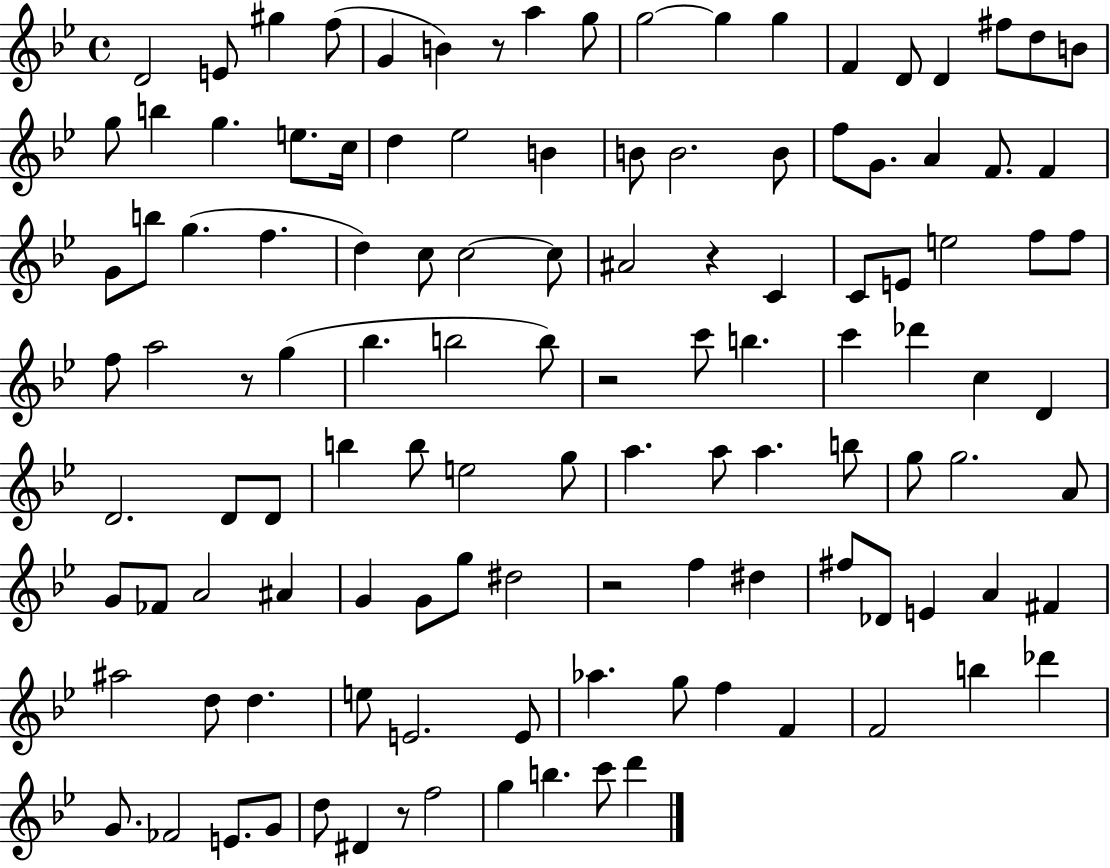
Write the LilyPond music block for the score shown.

{
  \clef treble
  \time 4/4
  \defaultTimeSignature
  \key bes \major
  d'2 e'8 gis''4 f''8( | g'4 b'4) r8 a''4 g''8 | g''2~ g''4 g''4 | f'4 d'8 d'4 fis''8 d''8 b'8 | \break g''8 b''4 g''4. e''8. c''16 | d''4 ees''2 b'4 | b'8 b'2. b'8 | f''8 g'8. a'4 f'8. f'4 | \break g'8 b''8 g''4.( f''4. | d''4) c''8 c''2~ c''8 | ais'2 r4 c'4 | c'8 e'8 e''2 f''8 f''8 | \break f''8 a''2 r8 g''4( | bes''4. b''2 b''8) | r2 c'''8 b''4. | c'''4 des'''4 c''4 d'4 | \break d'2. d'8 d'8 | b''4 b''8 e''2 g''8 | a''4. a''8 a''4. b''8 | g''8 g''2. a'8 | \break g'8 fes'8 a'2 ais'4 | g'4 g'8 g''8 dis''2 | r2 f''4 dis''4 | fis''8 des'8 e'4 a'4 fis'4 | \break ais''2 d''8 d''4. | e''8 e'2. e'8 | aes''4. g''8 f''4 f'4 | f'2 b''4 des'''4 | \break g'8. fes'2 e'8. g'8 | d''8 dis'4 r8 f''2 | g''4 b''4. c'''8 d'''4 | \bar "|."
}